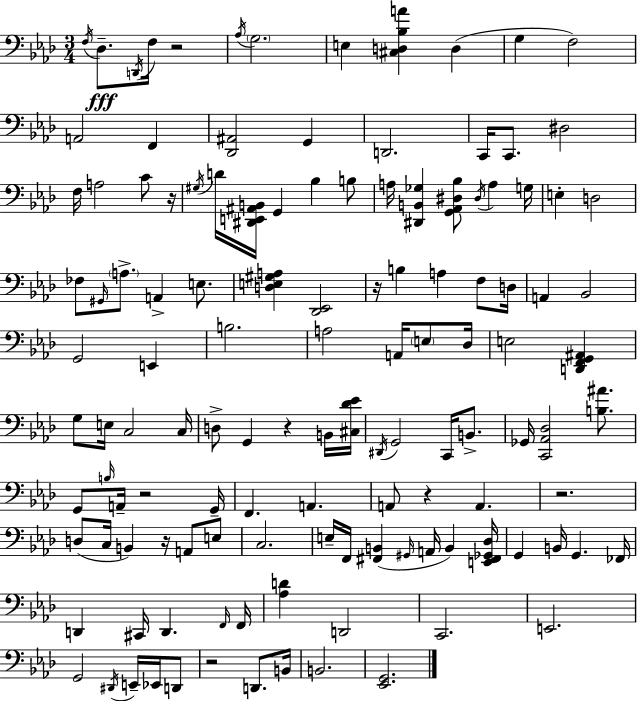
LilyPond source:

{
  \clef bass
  \numericTimeSignature
  \time 3/4
  \key f \minor
  \acciaccatura { f16 }\fff des8.-- \acciaccatura { d,16 } f16 r2 | \acciaccatura { aes16 } \parenthesize g2. | e4 <cis d bes a'>4 d4( | g4 f2) | \break a,2 f,4 | <des, ais,>2 g,4 | d,2. | c,16 c,8. dis2 | \break f16 a2 c'8 r16 | \acciaccatura { gis16 } d'16 <dis, e, ais, b,>16 g,4 bes4 b8 | a16 <dis, b, ges>4 <g, aes, dis bes>8 \acciaccatura { dis16 } a4 g16 | e4-. d2 | \break fes8 \grace { gis,16 } \parenthesize a8.-> a,4-> e8. | <d e gis a>4 <des, ees,>2 | r16 b4 a4 f8 d16 | a,4 bes,2 | \break g,2 e,4 | b2. | a2 a,16 \parenthesize e8 des16 | e2 <d, f, g, ais,>4 | \break g8 e16 c2 c16 | d8-> g,4 r4 b,16 <cis des' ees'>16 | \acciaccatura { dis,16 } g,2 c,16 b,8.-> | ges,16 <c, aes, des>2 <b ais'>8. | \break g,8 \grace { b16 } a,16-- r2 g,16-- | f,4. a,4. | a,8 r4 a,4. | r2. | \break d8( c16 b,4) r16 a,8 e8 | c2. | e16-- f,16 <fis, b,>4( \grace { gis,16 } a,16 b,4) <e, fis, ges, des>16 | g,4 b,16 g,4. fes,16 | \break d,4 cis,16 d,4. \grace { f,16 } f,16 | <aes d'>4 d,2 | c,2. | e,2. | \break g,2 \acciaccatura { dis,16 } e,16-- ees,16 d,8 | r2 d,8. b,16 | b,2. | <ees, g,>2. | \break \bar "|."
}